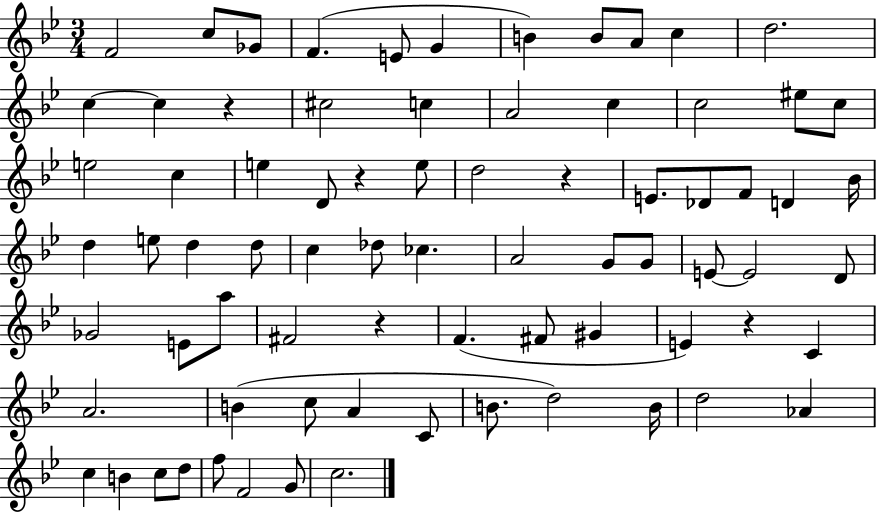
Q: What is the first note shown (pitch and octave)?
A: F4